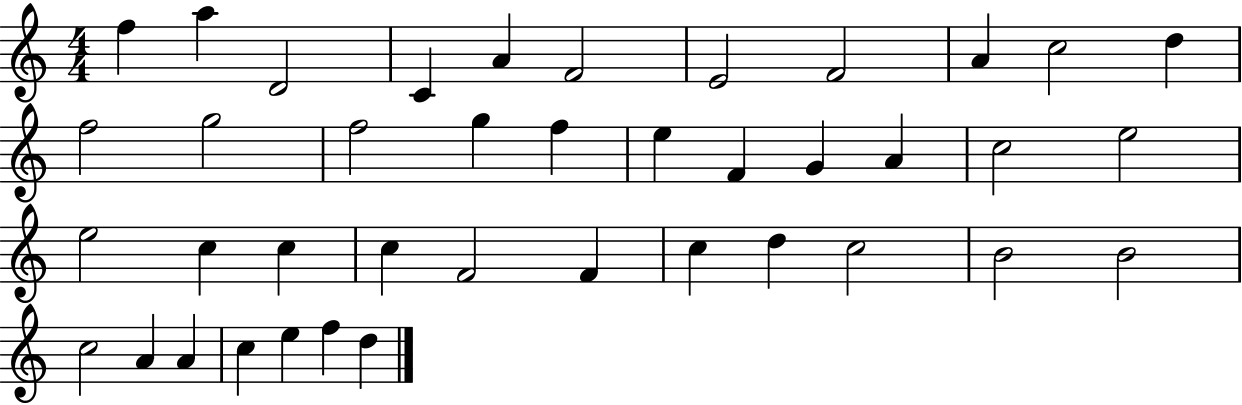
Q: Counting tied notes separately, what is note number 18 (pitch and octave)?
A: F4